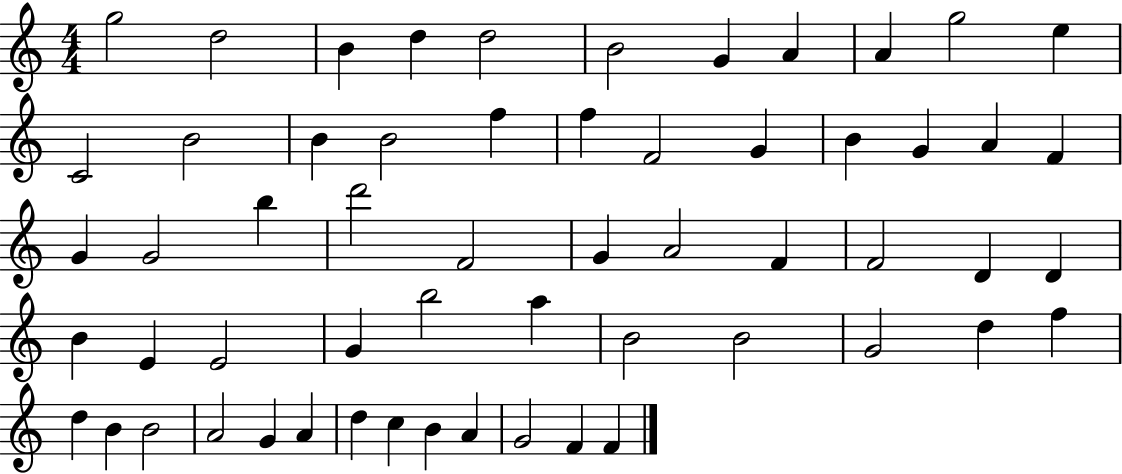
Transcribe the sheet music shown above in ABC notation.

X:1
T:
M:4/4
L:1/8
K:C
g4 d4 | B2 d2 d4 | B4 G2 A2 | A2 g4 e2 |
C4 B4 | B2 B4 f2 | f2 F4 G2 | B2 G2 A2 F2 |
G2 G4 b2 | d'4 F4 | G2 A4 F2 | F4 D2 D2 |
B2 E2 E4 | G2 b4 a2 | B4 B4 | G4 d2 f2 |
d2 B2 B4 | A4 G2 A2 | d2 c2 B2 A2 | G4 F2 F2 |]